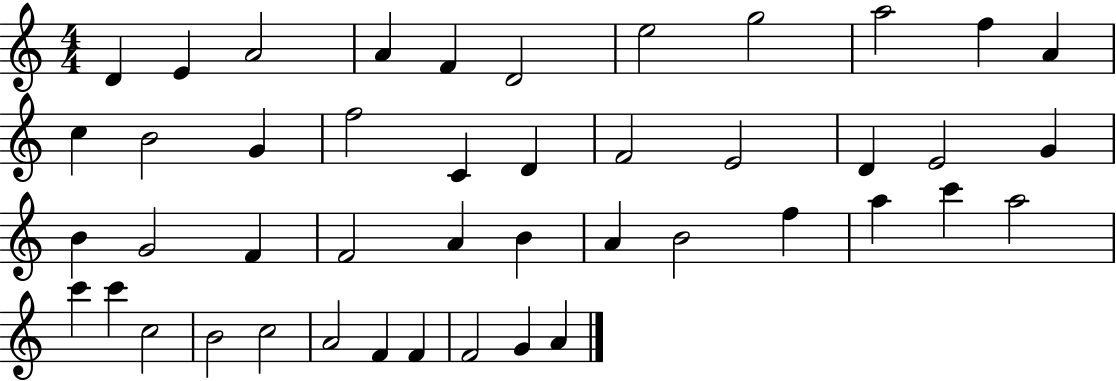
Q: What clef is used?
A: treble